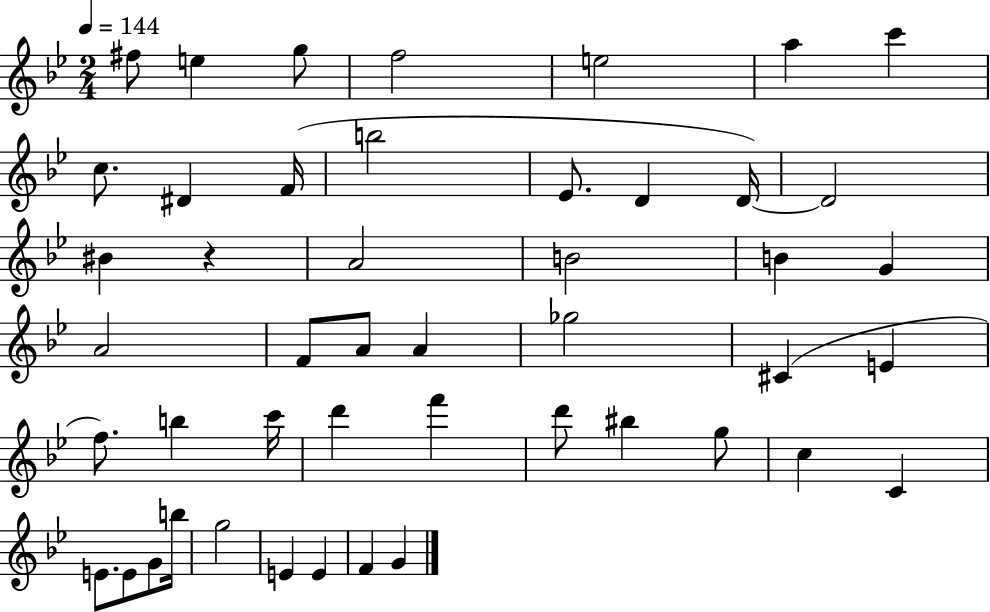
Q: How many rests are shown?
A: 1